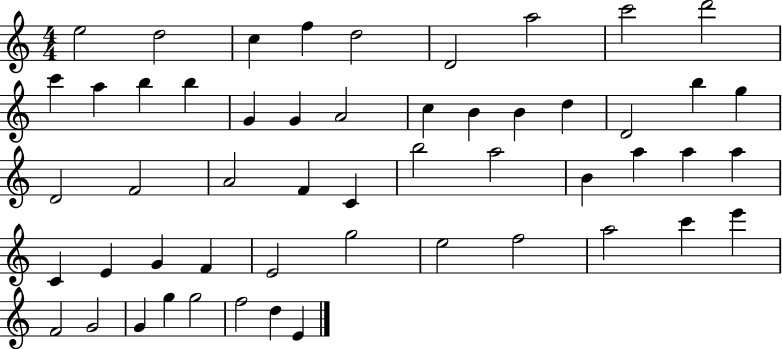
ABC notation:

X:1
T:
M:4/4
L:1/8
K:C
e4 d4 | c2 f2 d4 | D4 a4 | c'4 d'4 |
c'2 a2 b2 b2 | G2 G2 A4 | c2 B2 B2 d2 | D4 b2 g2 |
D4 F4 | A4 F2 C2 | b4 a4 | B2 a2 a2 a2 |
C2 E2 G2 F2 | E4 g4 | e4 f4 | a4 c'2 e'2 |
F4 G4 | G2 g2 g4 | f4 d2 E2 |]